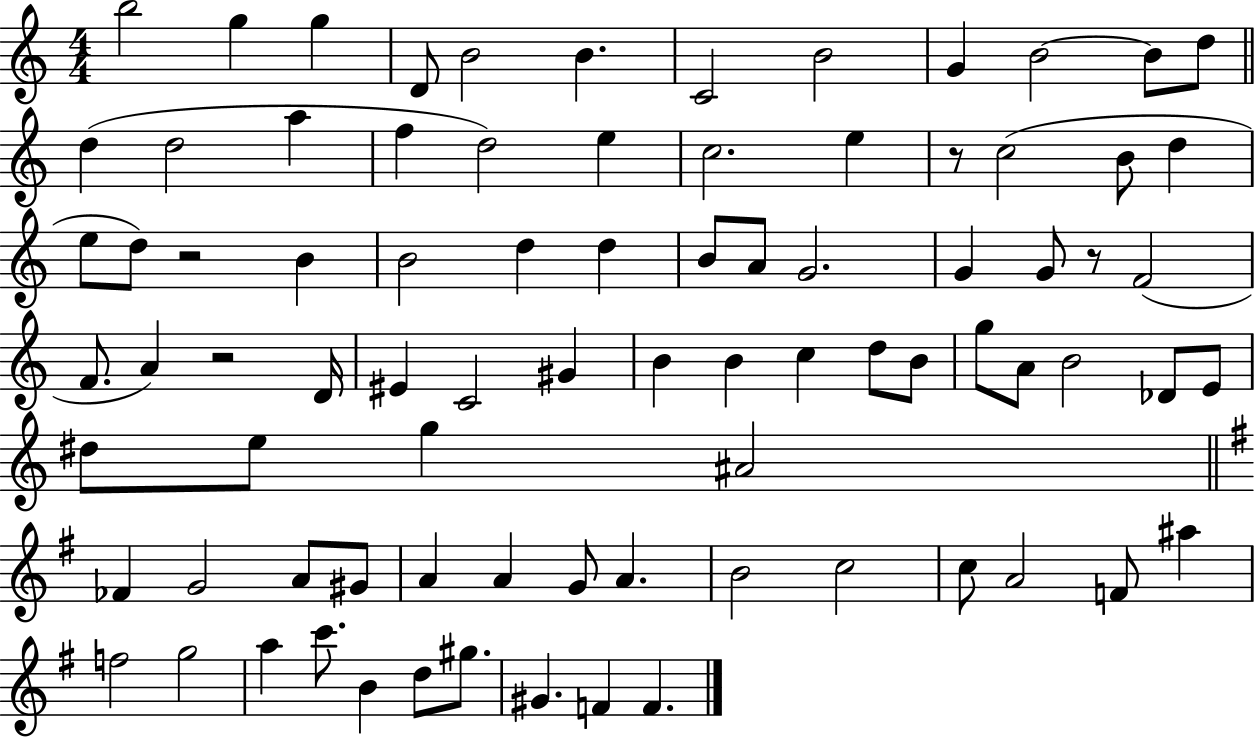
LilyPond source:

{
  \clef treble
  \numericTimeSignature
  \time 4/4
  \key c \major
  b''2 g''4 g''4 | d'8 b'2 b'4. | c'2 b'2 | g'4 b'2~ b'8 d''8 | \break \bar "||" \break \key c \major d''4( d''2 a''4 | f''4 d''2) e''4 | c''2. e''4 | r8 c''2( b'8 d''4 | \break e''8 d''8) r2 b'4 | b'2 d''4 d''4 | b'8 a'8 g'2. | g'4 g'8 r8 f'2( | \break f'8. a'4) r2 d'16 | eis'4 c'2 gis'4 | b'4 b'4 c''4 d''8 b'8 | g''8 a'8 b'2 des'8 e'8 | \break dis''8 e''8 g''4 ais'2 | \bar "||" \break \key g \major fes'4 g'2 a'8 gis'8 | a'4 a'4 g'8 a'4. | b'2 c''2 | c''8 a'2 f'8 ais''4 | \break f''2 g''2 | a''4 c'''8. b'4 d''8 gis''8. | gis'4. f'4 f'4. | \bar "|."
}